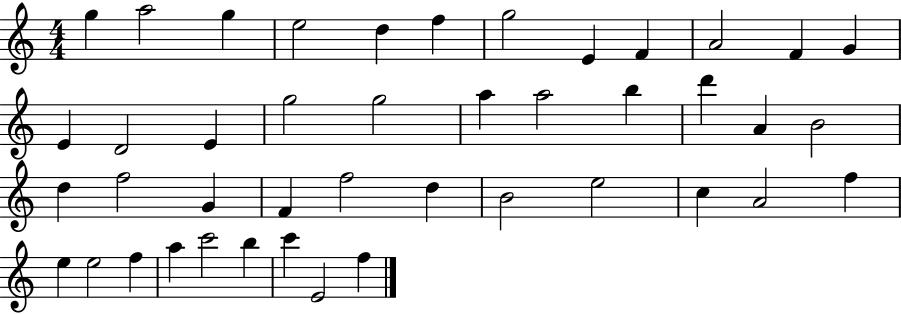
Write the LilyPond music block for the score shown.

{
  \clef treble
  \numericTimeSignature
  \time 4/4
  \key c \major
  g''4 a''2 g''4 | e''2 d''4 f''4 | g''2 e'4 f'4 | a'2 f'4 g'4 | \break e'4 d'2 e'4 | g''2 g''2 | a''4 a''2 b''4 | d'''4 a'4 b'2 | \break d''4 f''2 g'4 | f'4 f''2 d''4 | b'2 e''2 | c''4 a'2 f''4 | \break e''4 e''2 f''4 | a''4 c'''2 b''4 | c'''4 e'2 f''4 | \bar "|."
}